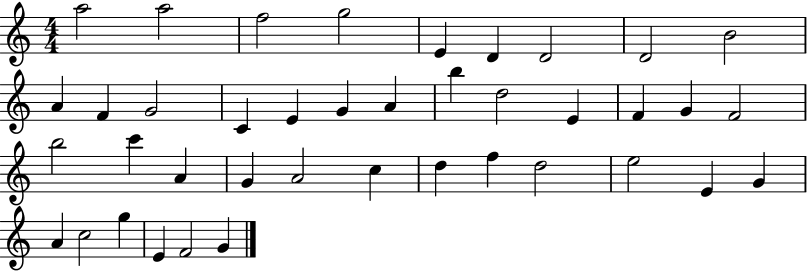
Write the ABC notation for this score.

X:1
T:
M:4/4
L:1/8
K:C
a4 a4 | f4 g4 | E2 D2 D4 | D4 B4 |
A2 F2 G4 | C2 E2 G2 A2 | b2 d4 E2 | F2 G2 F4 |
b4 c'2 A2 | G2 A4 c2 | d2 f2 d4 | e4 E2 G2 |
A2 c4 g2 | E2 F4 G2 |]